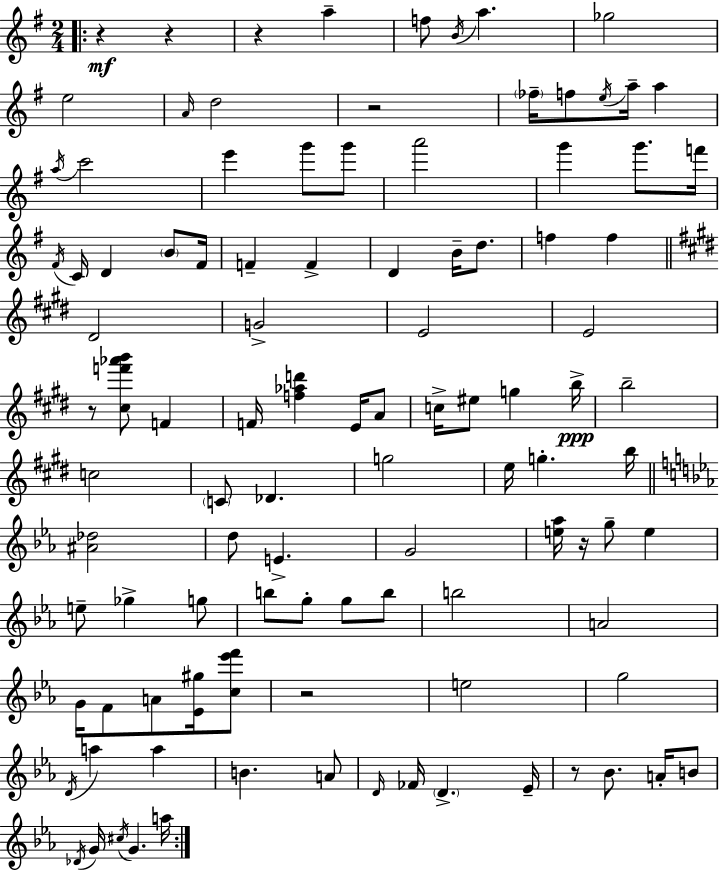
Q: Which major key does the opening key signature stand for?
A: G major